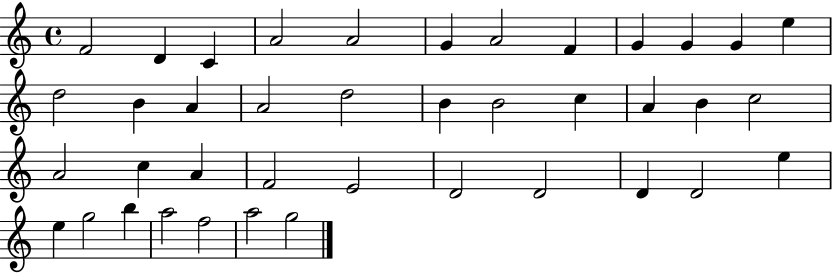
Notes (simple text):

F4/h D4/q C4/q A4/h A4/h G4/q A4/h F4/q G4/q G4/q G4/q E5/q D5/h B4/q A4/q A4/h D5/h B4/q B4/h C5/q A4/q B4/q C5/h A4/h C5/q A4/q F4/h E4/h D4/h D4/h D4/q D4/h E5/q E5/q G5/h B5/q A5/h F5/h A5/h G5/h